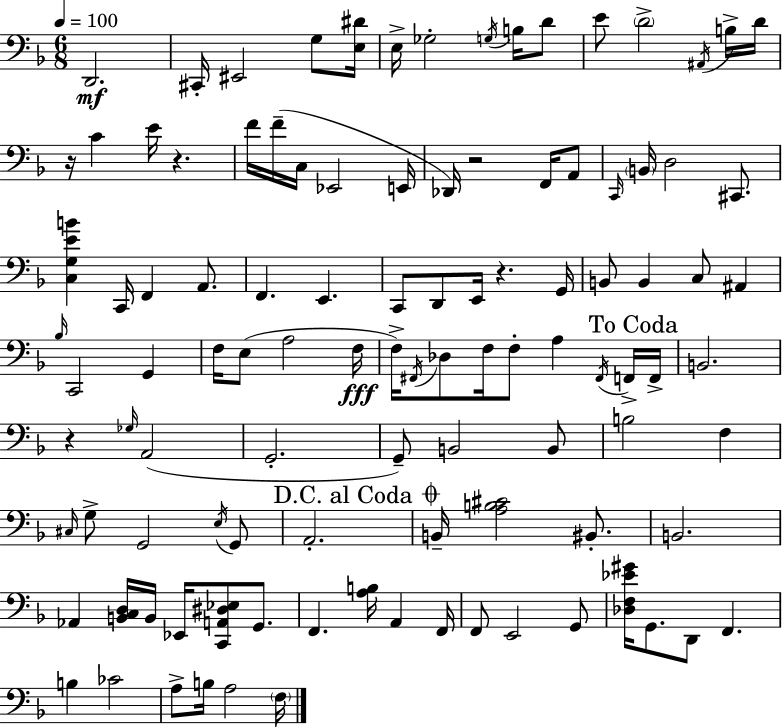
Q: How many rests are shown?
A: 5